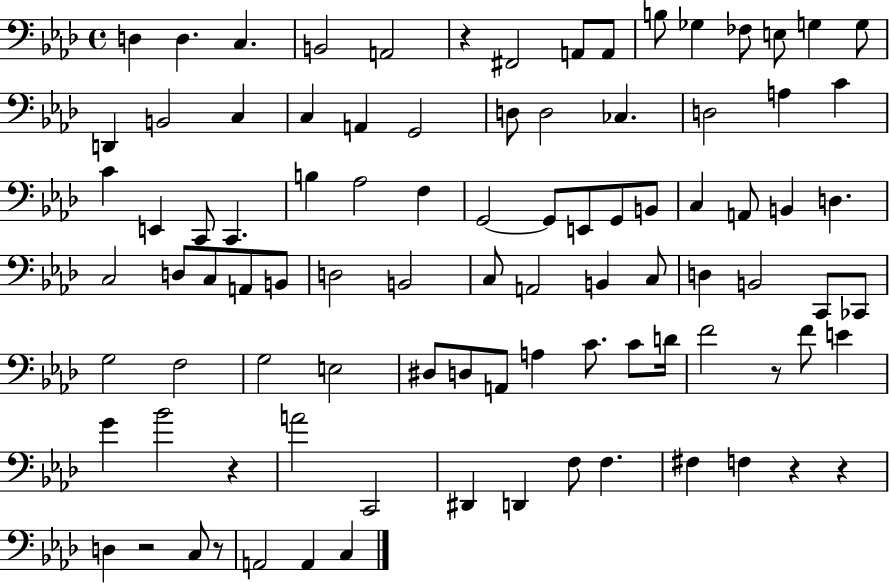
X:1
T:
M:C
L:1/8
K:Ab clef=bass
=D,2 =D,3 C,3 | =B,,4 =A,,4 | z2 ^F,,4 =A,, =A,, | =B, _G,2 _F, =E, =G,2 =G, |
=D,,2 =B,,4 C,2 | C,2 =A,,2 G,,4 | =D, =D,4 _C,3 | =D,4 =A,2 C2 |
C2 =E,,2 C,, C,,3 | =B,2 A,4 F,2 | G,,4- G,, =E,, G,, =B,, | C,2 =A,, =B,,2 =D,3 |
C,4 =D, C, =A,, =B,, | =D,4 =B,,4 | C, =A,,4 =B,,2 C, | =D,2 =B,,4 C,, _C,, |
G,4 F,4 | G,4 =E,4 | ^D, =D, =A,, =A,2 C3/2 C =D/2 | F4 z F =E2 |
G2 B4 z2 | =A4 C,,4 | ^D,,2 =D,,2 F, F,3 | ^F,2 =F,2 z2 z2 |
=D,2 z4 C, z | =A,,4 =A,,2 C,2 |]